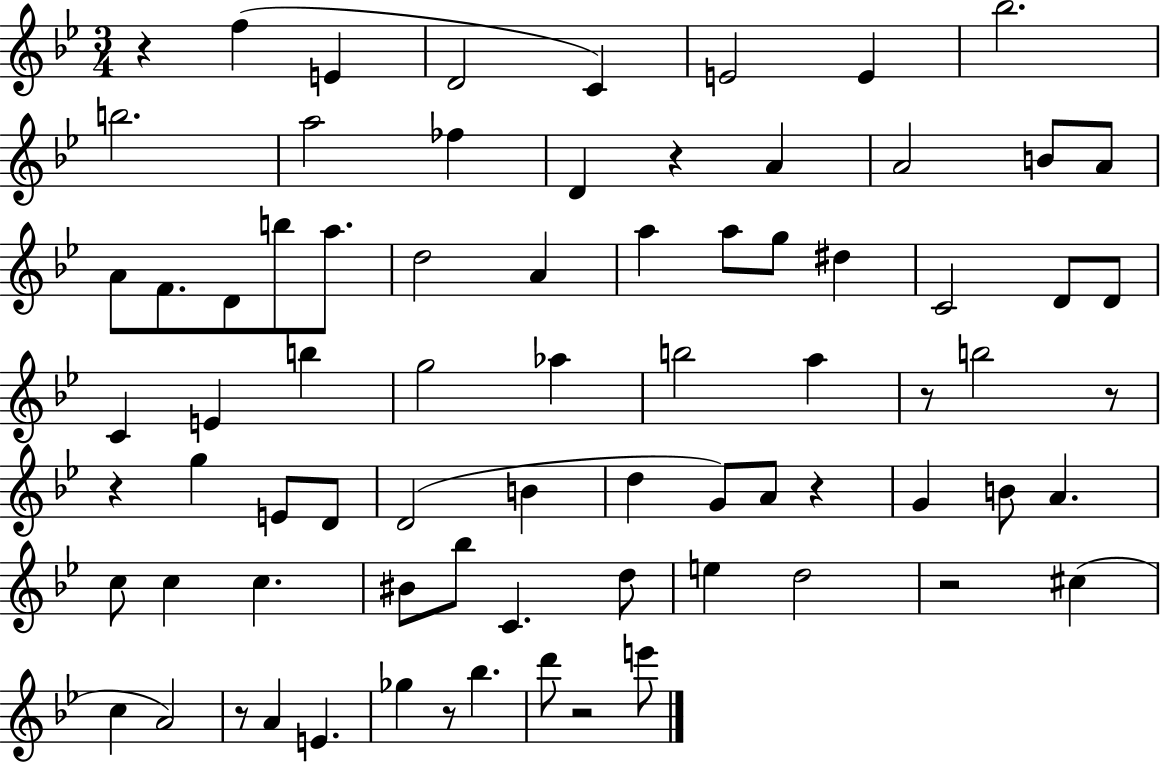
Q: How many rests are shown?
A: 10